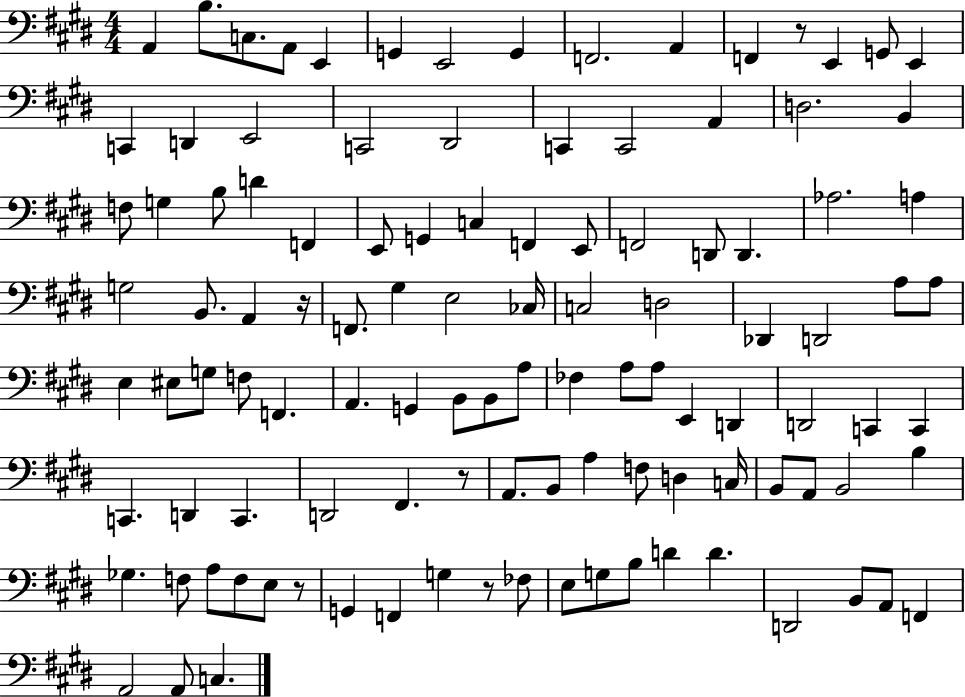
{
  \clef bass
  \numericTimeSignature
  \time 4/4
  \key e \major
  a,4 b8. c8. a,8 e,4 | g,4 e,2 g,4 | f,2. a,4 | f,4 r8 e,4 g,8 e,4 | \break c,4 d,4 e,2 | c,2 dis,2 | c,4 c,2 a,4 | d2. b,4 | \break f8 g4 b8 d'4 f,4 | e,8 g,4 c4 f,4 e,8 | f,2 d,8 d,4. | aes2. a4 | \break g2 b,8. a,4 r16 | f,8. gis4 e2 ces16 | c2 d2 | des,4 d,2 a8 a8 | \break e4 eis8 g8 f8 f,4. | a,4. g,4 b,8 b,8 a8 | fes4 a8 a8 e,4 d,4 | d,2 c,4 c,4 | \break c,4. d,4 c,4. | d,2 fis,4. r8 | a,8. b,8 a4 f8 d4 c16 | b,8 a,8 b,2 b4 | \break ges4. f8 a8 f8 e8 r8 | g,4 f,4 g4 r8 fes8 | e8 g8 b8 d'4 d'4. | d,2 b,8 a,8 f,4 | \break a,2 a,8 c4. | \bar "|."
}